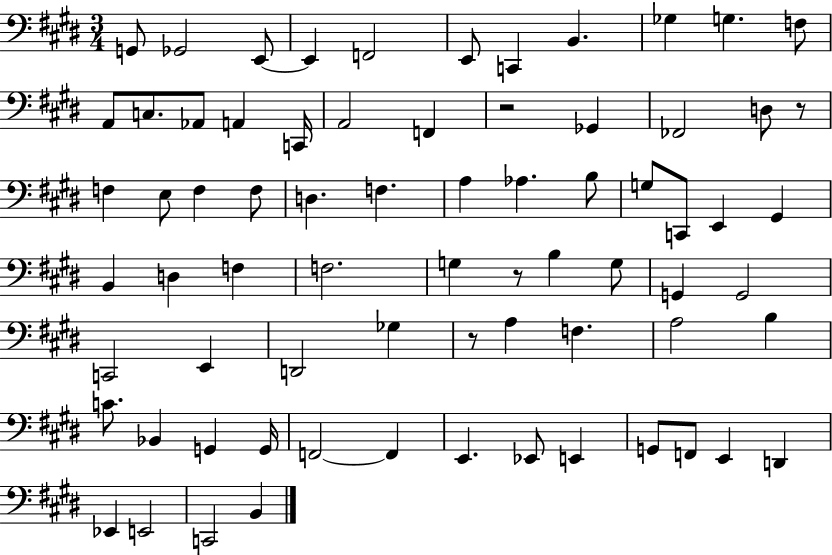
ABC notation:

X:1
T:
M:3/4
L:1/8
K:E clef=bass
=G,, _G,,4 E,,- | E,,2 =F,,4 | E,, =C,,2 B,,3 | _G,2 =G,3 =F, |
A,, =C,3/2 _A,, =A,,2 =C,,/2 | A,,4 =F,,2 | z4 _G,,2 | _F,,4 =D, z |
=F,2 E, =F,2 =F, | =D,3 =F,3 | A,2 _A,3 B, | =G, =C,, E,,2 ^G,,2 |
B,,2 =D,2 =F,2 | =F,6 | =G,2 z B,2 =G, | =G,,2 =G,,4 |
=C,,4 E,,2 | =D,,4 _G,2 | z A,2 =F,3 | A,4 B,2 |
=C3/2 _B,,2 =G,,2 =G,,/2 | =F,,4- =F,,2 | E,,3 _E,, =E,,2 | =G,, =F,, E,,2 =D,,2 |
_E,,2 =E,,4 | =C,,4 B,,2 |]